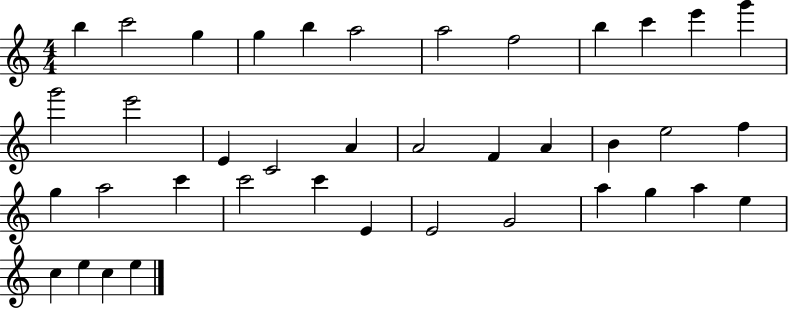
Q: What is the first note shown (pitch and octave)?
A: B5